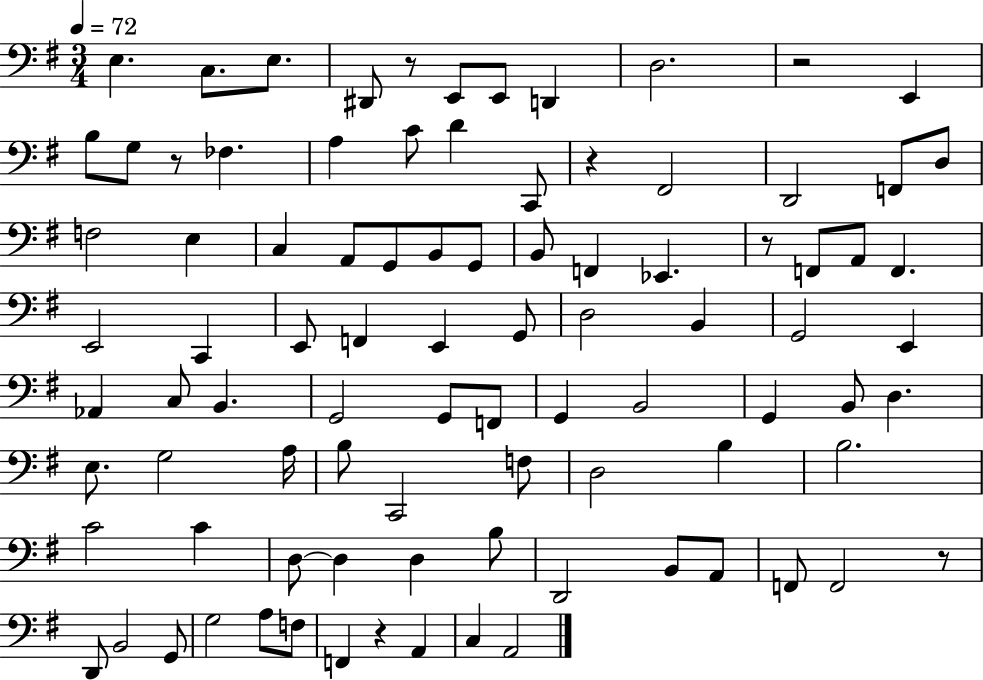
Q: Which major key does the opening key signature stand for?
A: G major